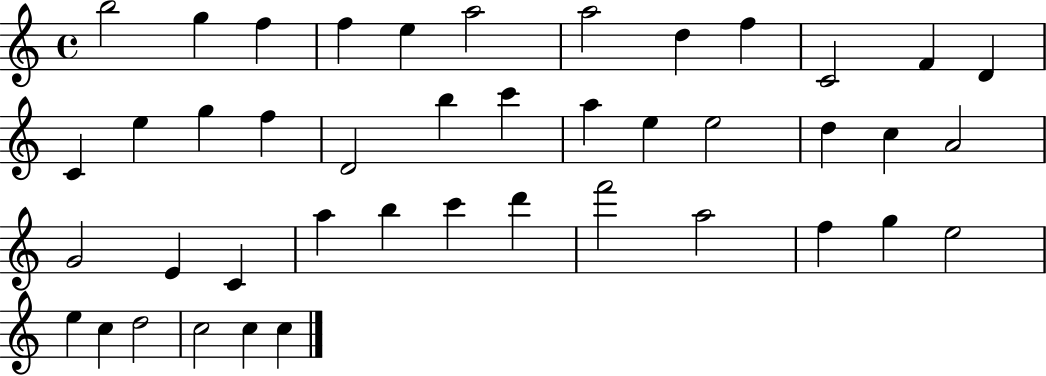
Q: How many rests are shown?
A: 0